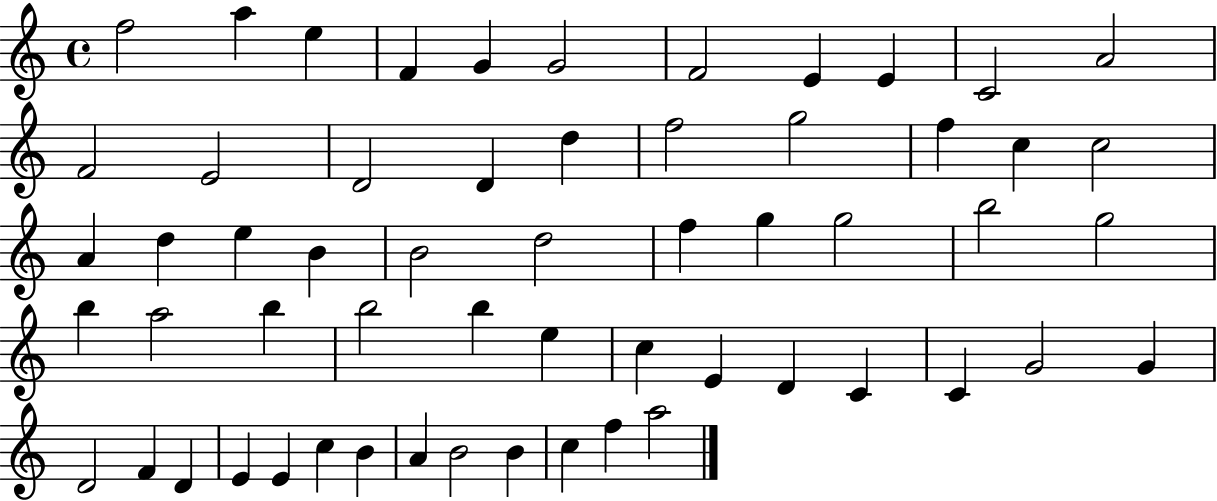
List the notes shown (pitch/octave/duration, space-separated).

F5/h A5/q E5/q F4/q G4/q G4/h F4/h E4/q E4/q C4/h A4/h F4/h E4/h D4/h D4/q D5/q F5/h G5/h F5/q C5/q C5/h A4/q D5/q E5/q B4/q B4/h D5/h F5/q G5/q G5/h B5/h G5/h B5/q A5/h B5/q B5/h B5/q E5/q C5/q E4/q D4/q C4/q C4/q G4/h G4/q D4/h F4/q D4/q E4/q E4/q C5/q B4/q A4/q B4/h B4/q C5/q F5/q A5/h